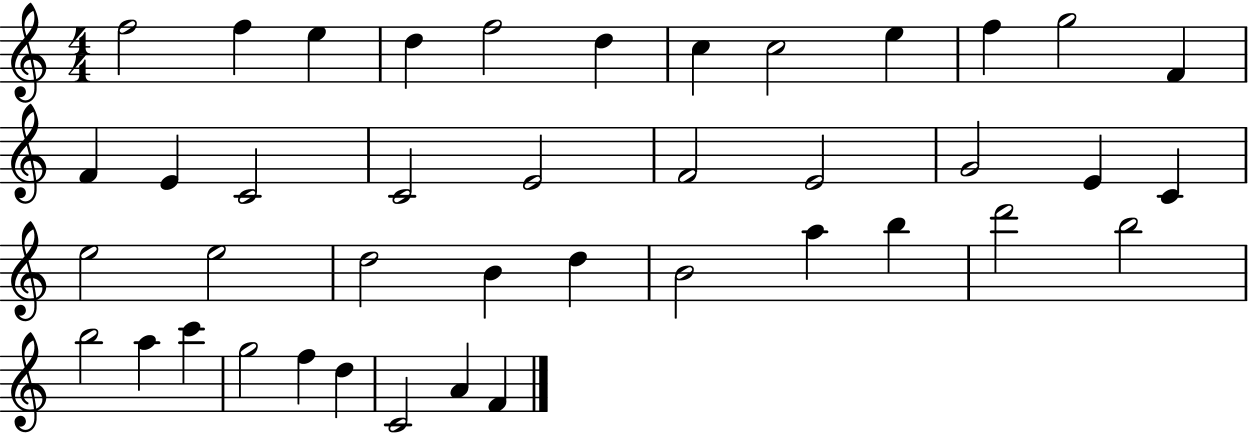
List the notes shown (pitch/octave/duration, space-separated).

F5/h F5/q E5/q D5/q F5/h D5/q C5/q C5/h E5/q F5/q G5/h F4/q F4/q E4/q C4/h C4/h E4/h F4/h E4/h G4/h E4/q C4/q E5/h E5/h D5/h B4/q D5/q B4/h A5/q B5/q D6/h B5/h B5/h A5/q C6/q G5/h F5/q D5/q C4/h A4/q F4/q